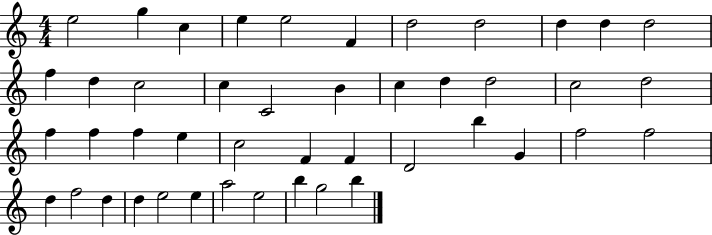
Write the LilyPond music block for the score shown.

{
  \clef treble
  \numericTimeSignature
  \time 4/4
  \key c \major
  e''2 g''4 c''4 | e''4 e''2 f'4 | d''2 d''2 | d''4 d''4 d''2 | \break f''4 d''4 c''2 | c''4 c'2 b'4 | c''4 d''4 d''2 | c''2 d''2 | \break f''4 f''4 f''4 e''4 | c''2 f'4 f'4 | d'2 b''4 g'4 | f''2 f''2 | \break d''4 f''2 d''4 | d''4 e''2 e''4 | a''2 e''2 | b''4 g''2 b''4 | \break \bar "|."
}